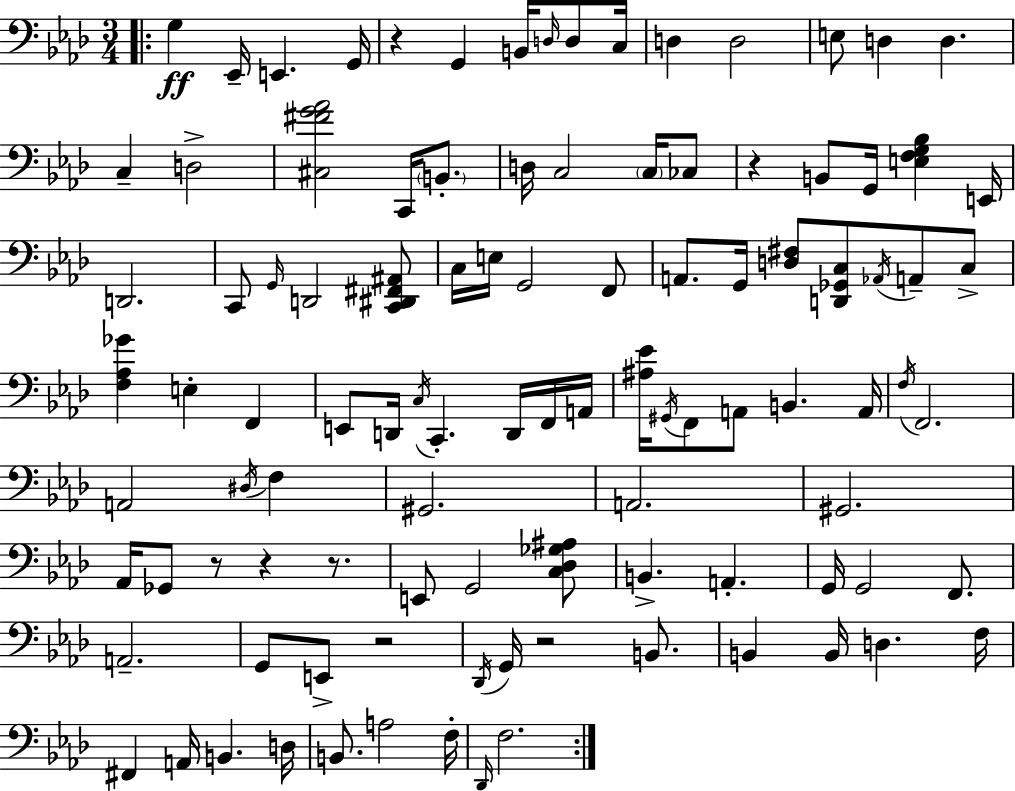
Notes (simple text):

G3/q Eb2/s E2/q. G2/s R/q G2/q B2/s {D3/s} D3/e C3/s D3/q D3/h E3/e D3/q D3/q. C3/q D3/h [C#3,F#4,G4,Ab4]/h C2/s B2/e. D3/s C3/h C3/s Cb3/e R/q B2/e G2/s [E3,F3,G3,Bb3]/q E2/s D2/h. C2/e {G2/s} D2/h [C2,D#2,F#2,A#2]/e C3/s E3/s G2/h F2/e A2/e. G2/s [D3,F#3]/e [D2,Gb2,C3]/e {Ab2/s} A2/e C3/e [F3,Ab3,Gb4]/q E3/q F2/q E2/e D2/s {C3/s} C2/q. D2/s F2/s A2/s [A#3,Eb4]/s {G#2/s} F2/e A2/e B2/q. A2/s {F3/s} F2/h. A2/h {D#3/s} F3/q G#2/h. A2/h. G#2/h. Ab2/s Gb2/e R/e R/q R/e. E2/e G2/h [C3,Db3,Gb3,A#3]/e B2/q. A2/q. G2/s G2/h F2/e. A2/h. G2/e E2/e R/h {Db2/s} G2/s R/h B2/e. B2/q B2/s D3/q. F3/s F#2/q A2/s B2/q. D3/s B2/e. A3/h F3/s {Db2/s} F3/h.